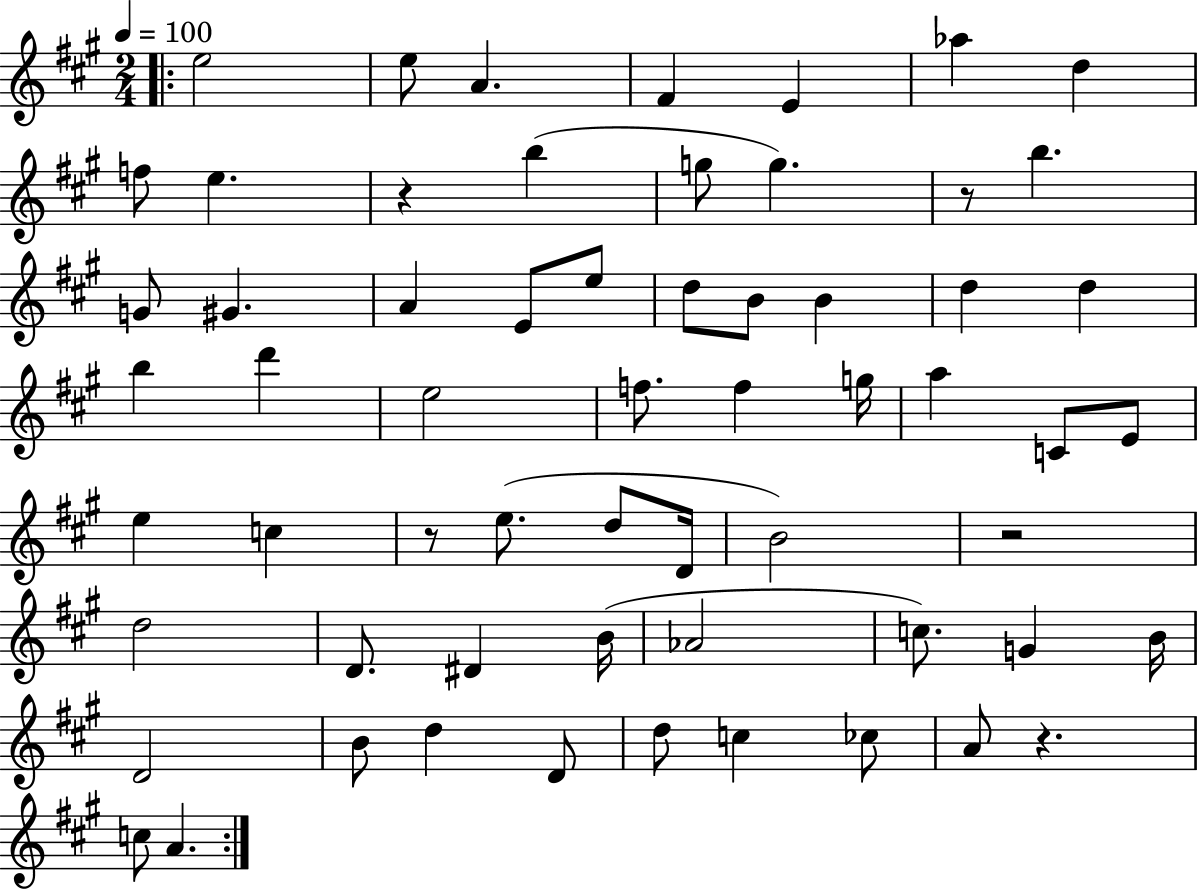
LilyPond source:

{
  \clef treble
  \numericTimeSignature
  \time 2/4
  \key a \major
  \tempo 4 = 100
  \repeat volta 2 { \bar ".|:" e''2 | e''8 a'4. | fis'4 e'4 | aes''4 d''4 | \break f''8 e''4. | r4 b''4( | g''8 g''4.) | r8 b''4. | \break g'8 gis'4. | a'4 e'8 e''8 | d''8 b'8 b'4 | d''4 d''4 | \break b''4 d'''4 | e''2 | f''8. f''4 g''16 | a''4 c'8 e'8 | \break e''4 c''4 | r8 e''8.( d''8 d'16 | b'2) | r2 | \break d''2 | d'8. dis'4 b'16( | aes'2 | c''8.) g'4 b'16 | \break d'2 | b'8 d''4 d'8 | d''8 c''4 ces''8 | a'8 r4. | \break c''8 a'4. | }
}